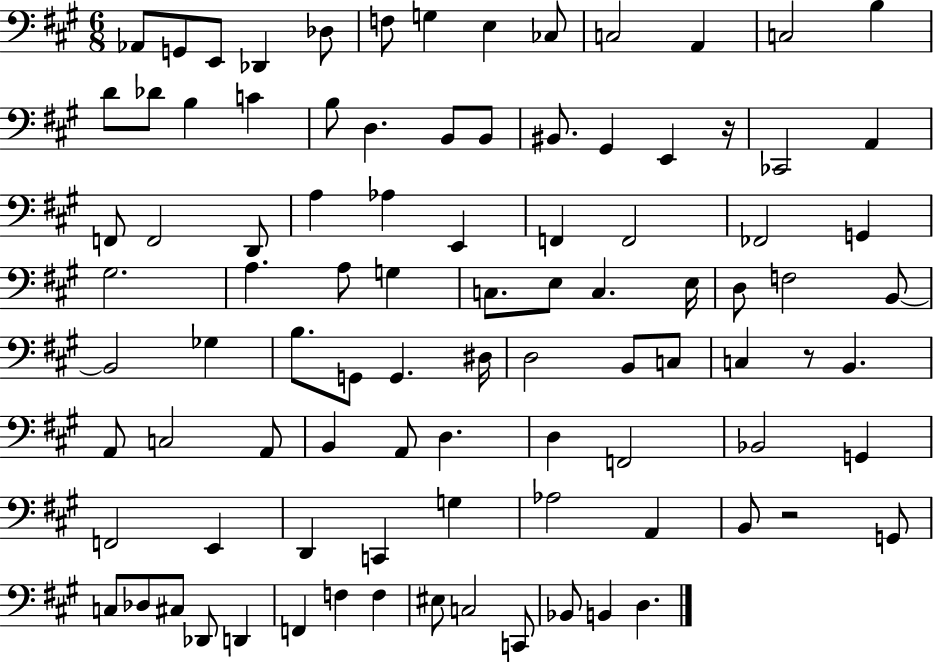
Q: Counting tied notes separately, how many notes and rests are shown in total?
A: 94